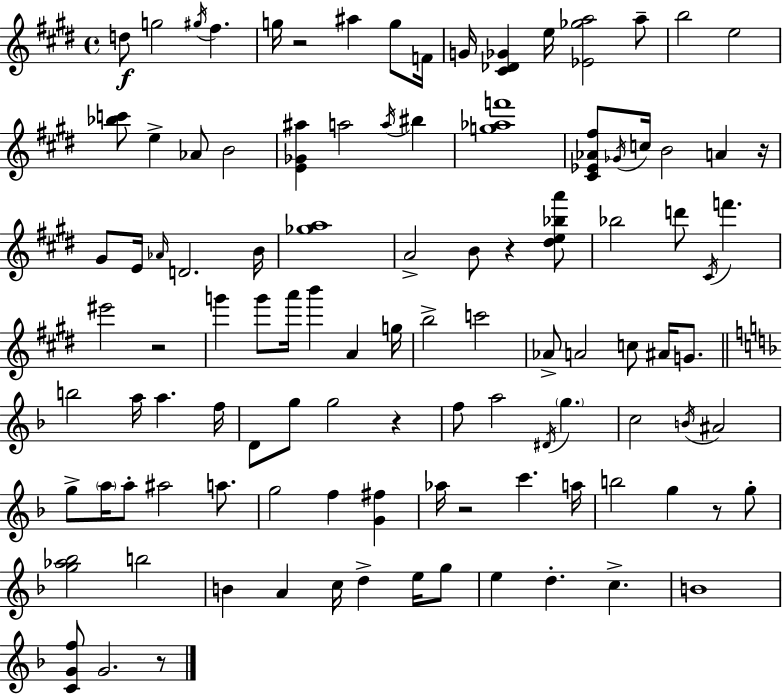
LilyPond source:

{
  \clef treble
  \time 4/4
  \defaultTimeSignature
  \key e \major
  d''8\f g''2 \acciaccatura { gis''16 } fis''4. | g''16 r2 ais''4 g''8 f'16 | g'16 <cis' des' ges'>4 e''16 <ees' ges'' a''>2 a''8-- | b''2 e''2 | \break <bes'' c'''>8 e''4-> aes'8 b'2 | <e' ges' ais''>4 a''2 \acciaccatura { a''16 } bis''4 | <g'' aes'' f'''>1 | <cis' ees' aes' fis''>8 \acciaccatura { ges'16 } c''16 b'2 a'4 r16 | \break gis'8 e'16 \grace { aes'16 } d'2. b'16 | <ges'' a''>1 | a'2-> b'8 r4 <dis'' e'' bes'' a'''>8 | bes''2 d'''8 \acciaccatura { cis'16 } f'''4. | \break eis'''2 r2 | g'''4 g'''8 a'''16 b'''4 a'4 g''16 | b''2-> c'''2 | aes'8-> a'2 c''8 ais'16 g'8. | \break \bar "||" \break \key f \major b''2 a''16 a''4. f''16 | d'8 g''8 g''2 r4 | f''8 a''2 \acciaccatura { dis'16 } \parenthesize g''4. | c''2 \acciaccatura { b'16 } ais'2 | \break g''8-> \parenthesize a''16 a''8-. ais''2 a''8. | g''2 f''4 <g' fis''>4 | aes''16 r2 c'''4. a''16 | b''2 g''4 r8 g''8-. | \break <g'' aes'' bes''>2 b''2 | b'4 a'4 c''16 d''4-> e''16 g''8 | e''4 d''4.-. c''4.-> | b'1 | \break <c' g' f''>8 g'2. r8 | \bar "|."
}